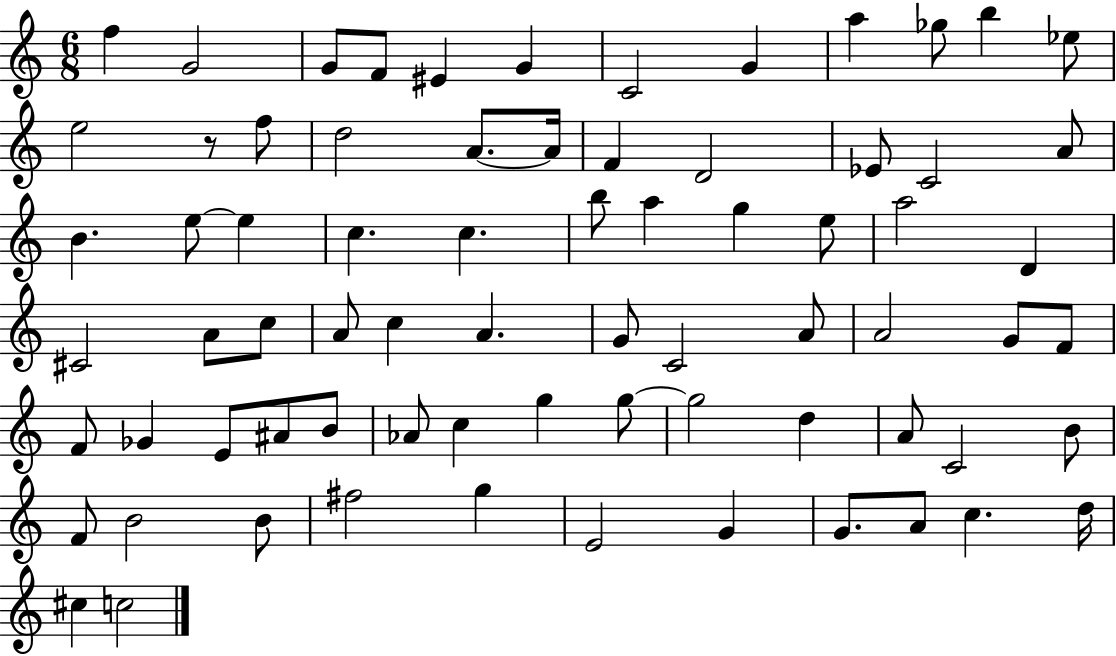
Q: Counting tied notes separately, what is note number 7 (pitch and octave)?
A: C4